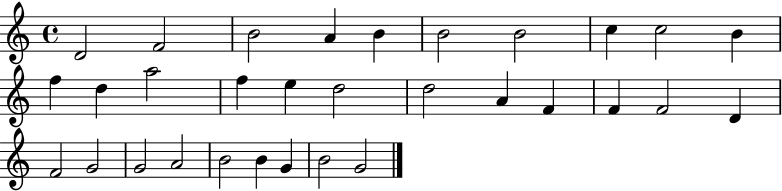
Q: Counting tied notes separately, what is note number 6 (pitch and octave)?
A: B4